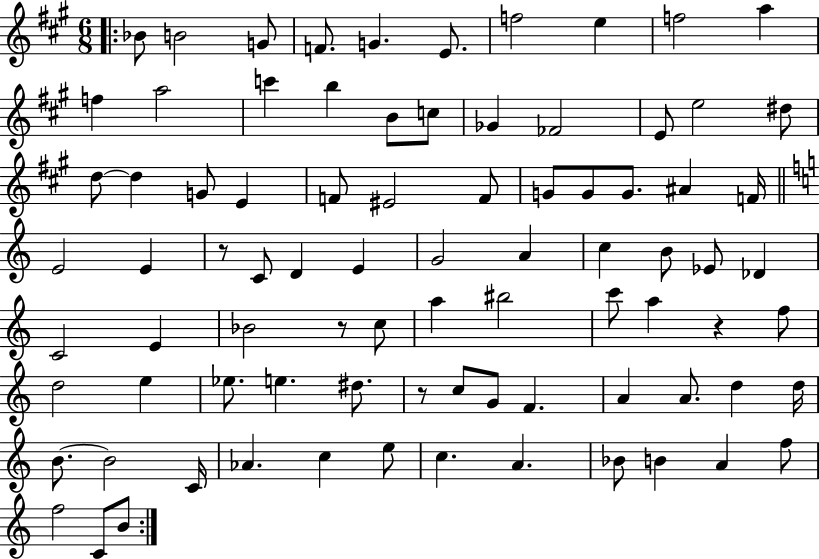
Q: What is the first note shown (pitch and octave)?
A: Bb4